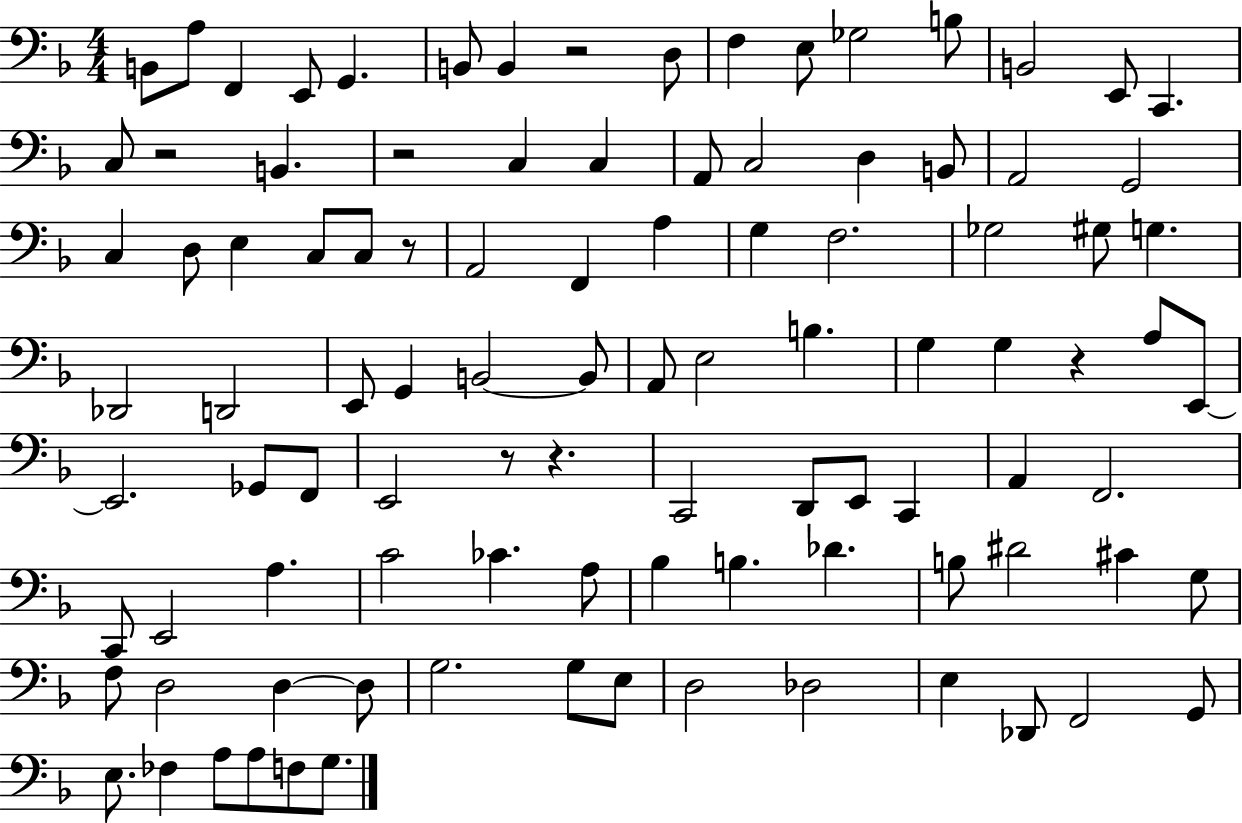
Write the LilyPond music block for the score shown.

{
  \clef bass
  \numericTimeSignature
  \time 4/4
  \key f \major
  b,8 a8 f,4 e,8 g,4. | b,8 b,4 r2 d8 | f4 e8 ges2 b8 | b,2 e,8 c,4. | \break c8 r2 b,4. | r2 c4 c4 | a,8 c2 d4 b,8 | a,2 g,2 | \break c4 d8 e4 c8 c8 r8 | a,2 f,4 a4 | g4 f2. | ges2 gis8 g4. | \break des,2 d,2 | e,8 g,4 b,2~ b,8 | a,8 e2 b4. | g4 g4 r4 a8 e,8~ | \break e,2. ges,8 f,8 | e,2 r8 r4. | c,2 d,8 e,8 c,4 | a,4 f,2. | \break c,8 e,2 a4. | c'2 ces'4. a8 | bes4 b4. des'4. | b8 dis'2 cis'4 g8 | \break f8 d2 d4~ d8 | g2. g8 e8 | d2 des2 | e4 des,8 f,2 g,8 | \break e8. fes4 a8 a8 f8 g8. | \bar "|."
}